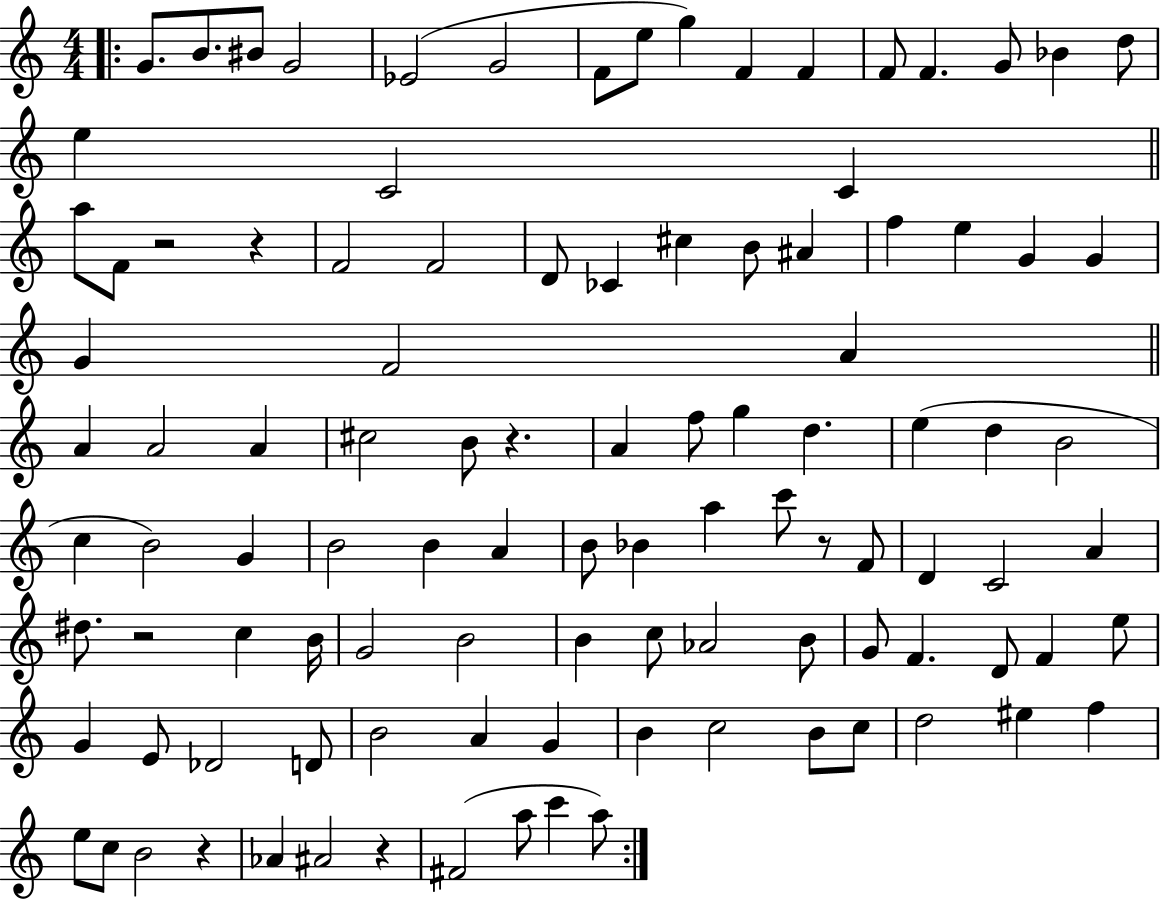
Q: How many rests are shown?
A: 7